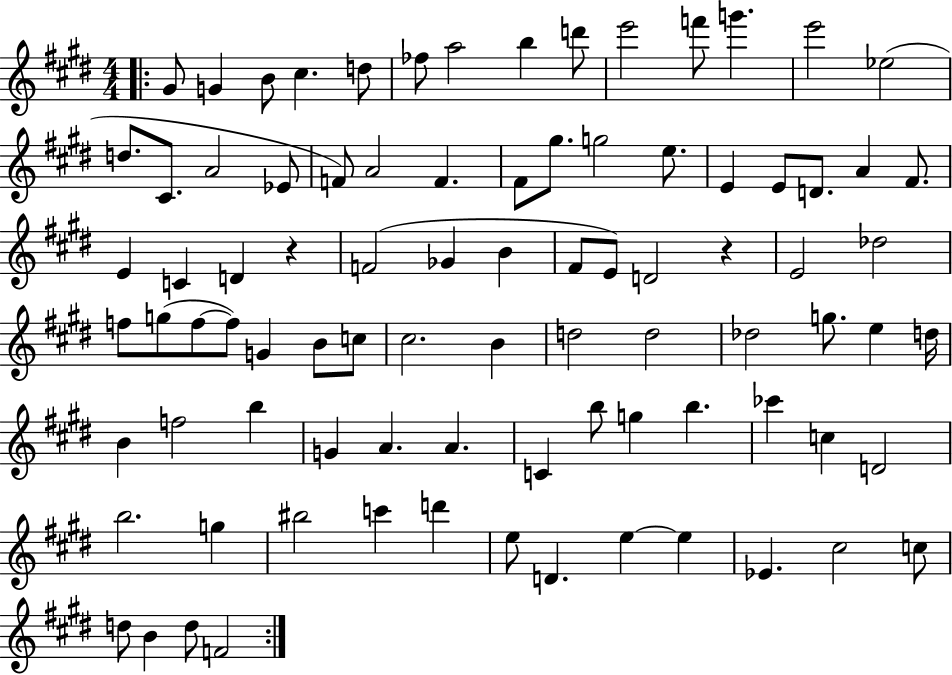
G#4/e G4/q B4/e C#5/q. D5/e Fb5/e A5/h B5/q D6/e E6/h F6/e G6/q. E6/h Eb5/h D5/e. C#4/e. A4/h Eb4/e F4/e A4/h F4/q. F#4/e G#5/e. G5/h E5/e. E4/q E4/e D4/e. A4/q F#4/e. E4/q C4/q D4/q R/q F4/h Gb4/q B4/q F#4/e E4/e D4/h R/q E4/h Db5/h F5/e G5/e F5/e F5/e G4/q B4/e C5/e C#5/h. B4/q D5/h D5/h Db5/h G5/e. E5/q D5/s B4/q F5/h B5/q G4/q A4/q. A4/q. C4/q B5/e G5/q B5/q. Cb6/q C5/q D4/h B5/h. G5/q B#5/h C6/q D6/q E5/e D4/q. E5/q E5/q Eb4/q. C#5/h C5/e D5/e B4/q D5/e F4/h